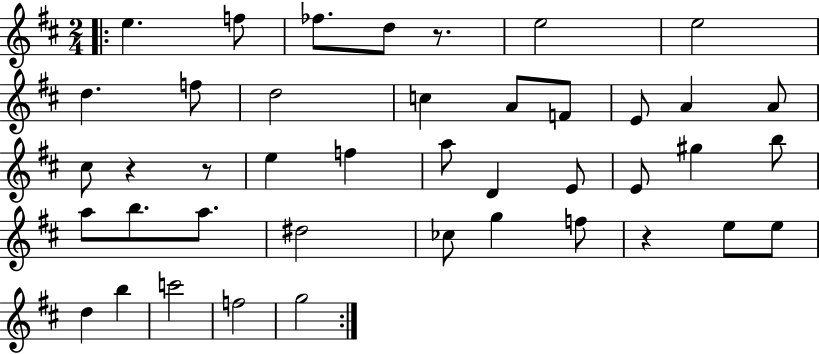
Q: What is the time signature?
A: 2/4